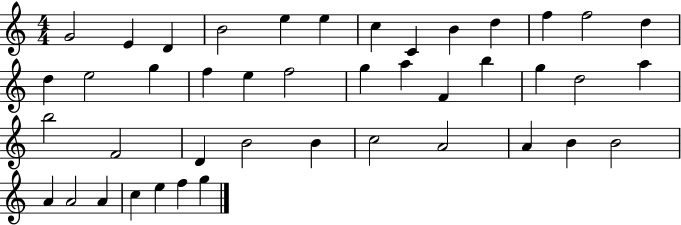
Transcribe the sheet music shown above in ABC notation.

X:1
T:
M:4/4
L:1/8
K:C
G4 E2 D2 | B4 e2 e2 | c2 C2 B2 d2 | f2 f4 d2 |
d2 e4 g2 | f2 e2 f4 | g2 a2 F2 b2 | g2 d4 a2 |
b4 F4 | D2 B4 B2 | c4 A4 | A2 B2 B4 |
A2 A4 A2 | c2 e2 f2 g2 |]